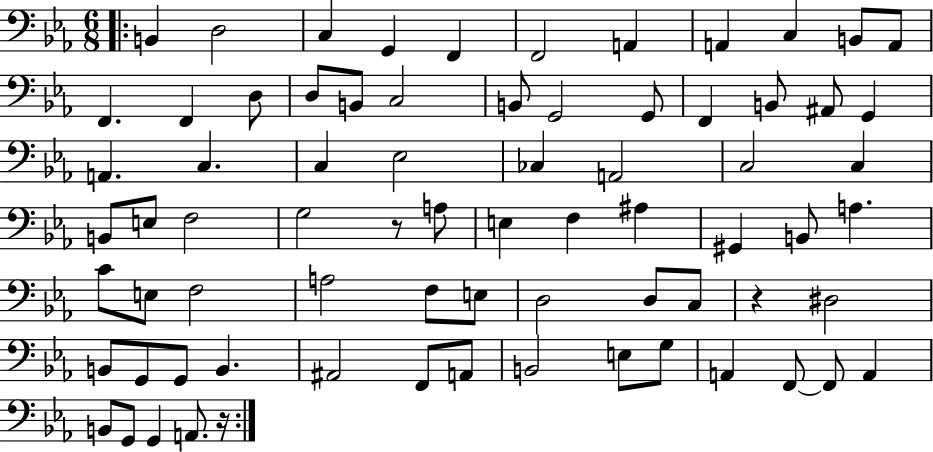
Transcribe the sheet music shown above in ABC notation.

X:1
T:
M:6/8
L:1/8
K:Eb clef=bass
|: =B,,2 D,4 | C,2 G,,2 F,,2 | F,,4 =A,,2 | =A,,2 C,2 =B,, =A,, |
F,,3 F,,2 D, | D, =B,, C,4 | =B,, G,,4 G,, | F,,2 =B,, ^A,, G,,2 |
=A,,3 C,3 | C,2 E,4 | _C,2 =A,,4 | C,4 C,2 |
=B,, =E, F,4 | G,4 z =A, | =E,2 F,2 ^A,2 | ^G,,2 =B,, =A,3 |
C =E, F,4 | =A,4 F, =E, | D,4 D, C, | z2 ^D,4 |
=B,, G,, G,, =B,,3 | ^A,,4 F,, =A,, | =B,,4 =E, G, | =A,,2 F,,- F,, =A,,2 |
=B,, G,, G,,2 =A,,3/2 z/2 :|